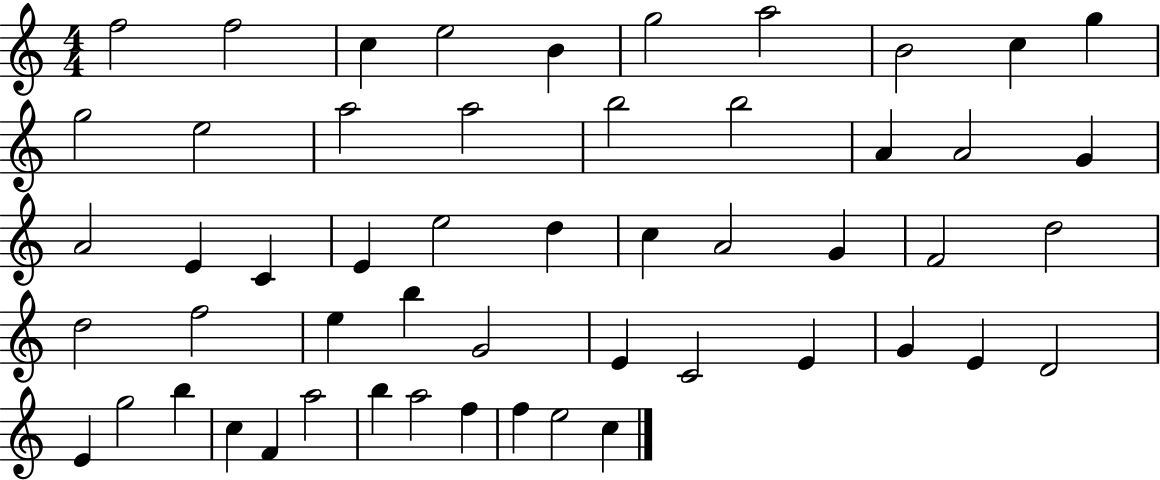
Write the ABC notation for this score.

X:1
T:
M:4/4
L:1/8
K:C
f4 f4 | c2 e4 B2 | g4 a4 | B4 c2 g2 |
g4 e4 | a4 a4 | b4 b4 | A2 A4 G2 |
A4 E2 C2 | E2 e4 d2 | c2 A4 G2 | F4 d4 |
d4 f4 | e2 b2 G4 | E2 C4 E2 | G2 E2 D4 |
E2 g4 b2 | c2 F2 a4 | b2 a4 f2 | f2 e4 c2 |]